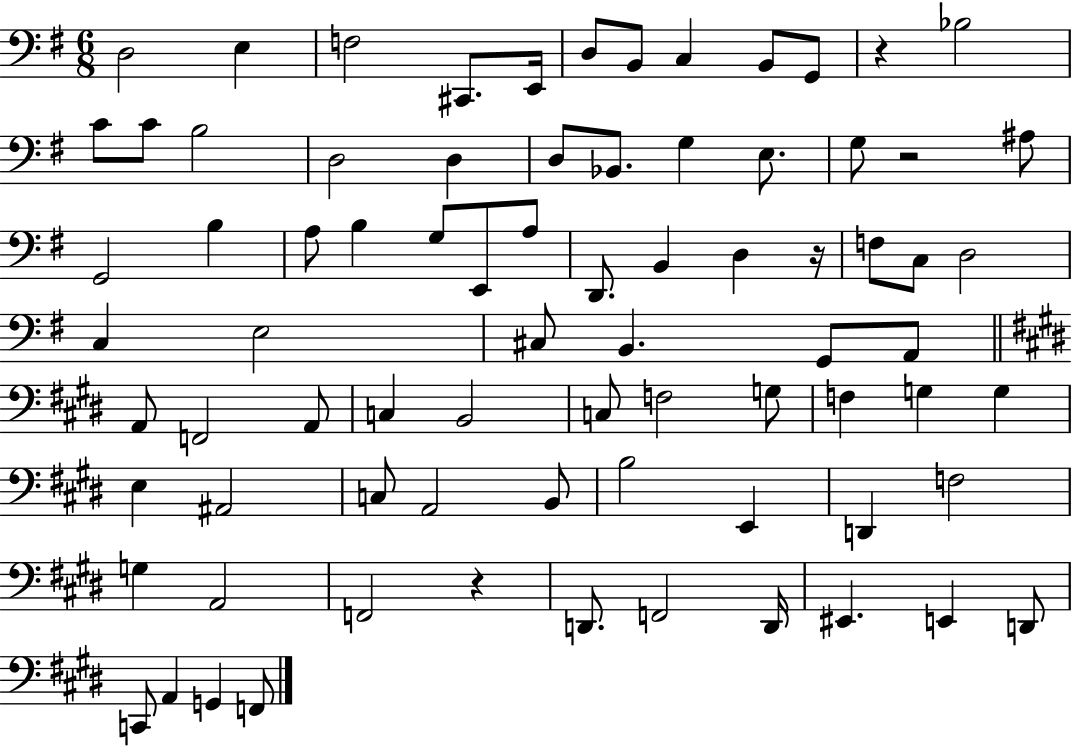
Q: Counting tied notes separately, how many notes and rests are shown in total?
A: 78